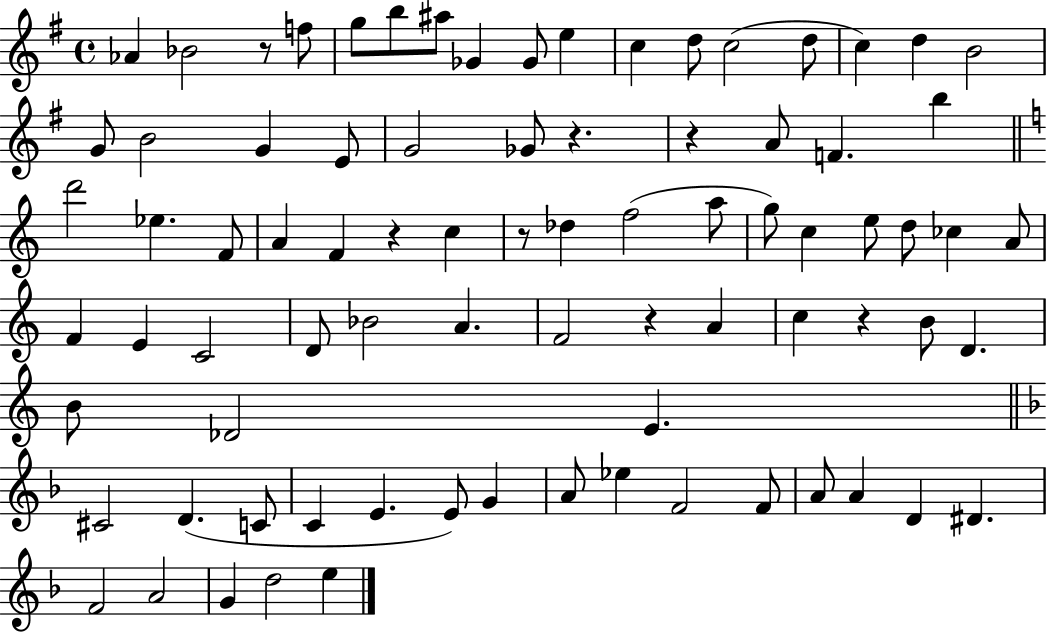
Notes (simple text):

Ab4/q Bb4/h R/e F5/e G5/e B5/e A#5/e Gb4/q Gb4/e E5/q C5/q D5/e C5/h D5/e C5/q D5/q B4/h G4/e B4/h G4/q E4/e G4/h Gb4/e R/q. R/q A4/e F4/q. B5/q D6/h Eb5/q. F4/e A4/q F4/q R/q C5/q R/e Db5/q F5/h A5/e G5/e C5/q E5/e D5/e Cb5/q A4/e F4/q E4/q C4/h D4/e Bb4/h A4/q. F4/h R/q A4/q C5/q R/q B4/e D4/q. B4/e Db4/h E4/q. C#4/h D4/q. C4/e C4/q E4/q. E4/e G4/q A4/e Eb5/q F4/h F4/e A4/e A4/q D4/q D#4/q. F4/h A4/h G4/q D5/h E5/q